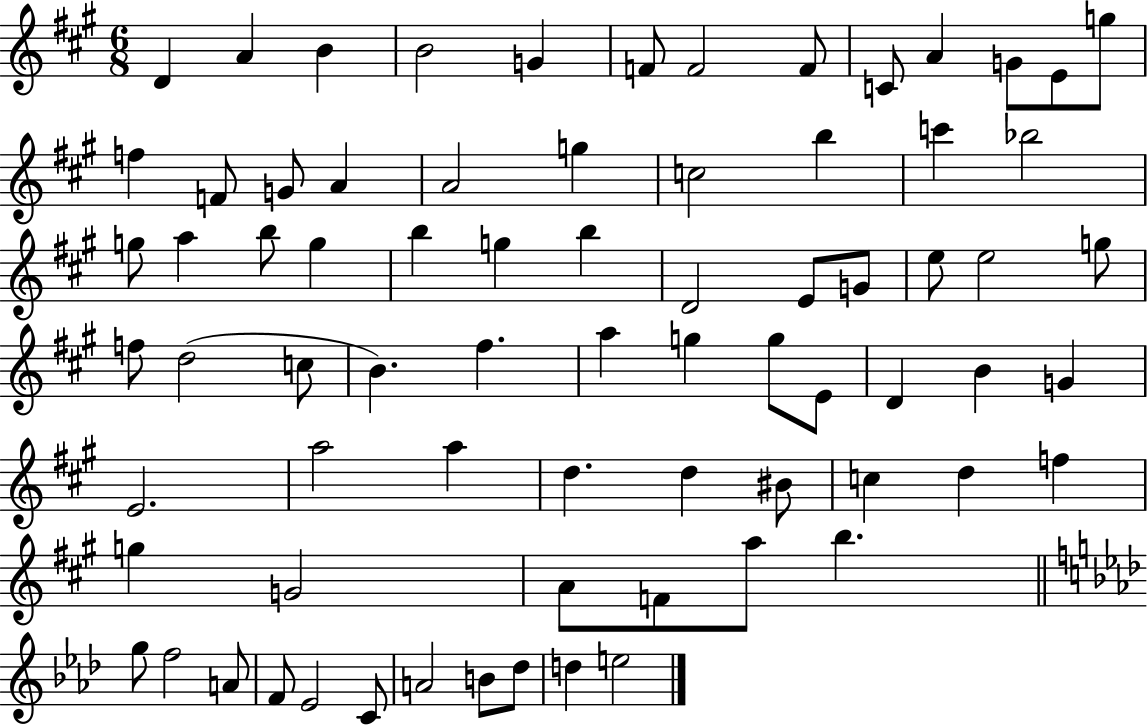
D4/q A4/q B4/q B4/h G4/q F4/e F4/h F4/e C4/e A4/q G4/e E4/e G5/e F5/q F4/e G4/e A4/q A4/h G5/q C5/h B5/q C6/q Bb5/h G5/e A5/q B5/e G5/q B5/q G5/q B5/q D4/h E4/e G4/e E5/e E5/h G5/e F5/e D5/h C5/e B4/q. F#5/q. A5/q G5/q G5/e E4/e D4/q B4/q G4/q E4/h. A5/h A5/q D5/q. D5/q B#4/e C5/q D5/q F5/q G5/q G4/h A4/e F4/e A5/e B5/q. G5/e F5/h A4/e F4/e Eb4/h C4/e A4/h B4/e Db5/e D5/q E5/h